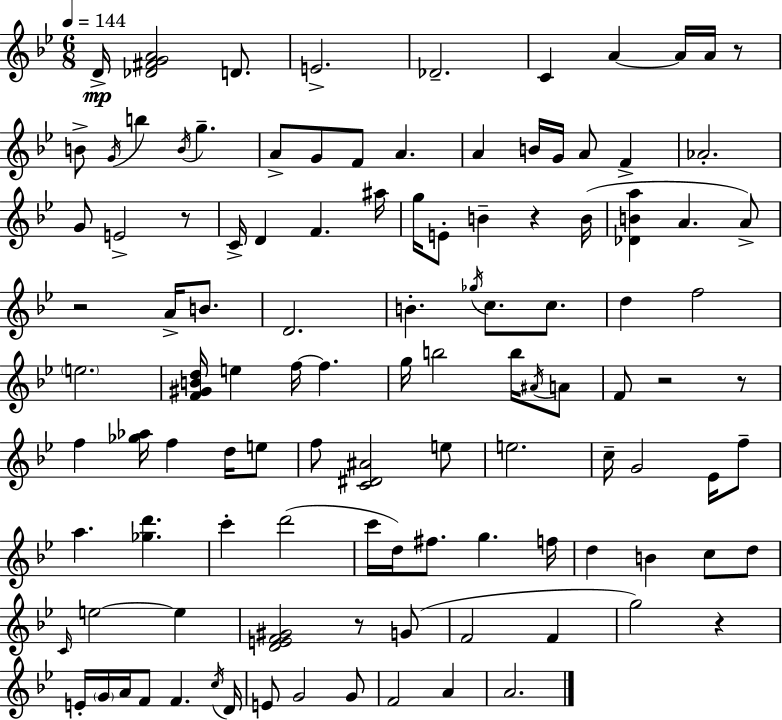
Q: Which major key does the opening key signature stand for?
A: Bb major